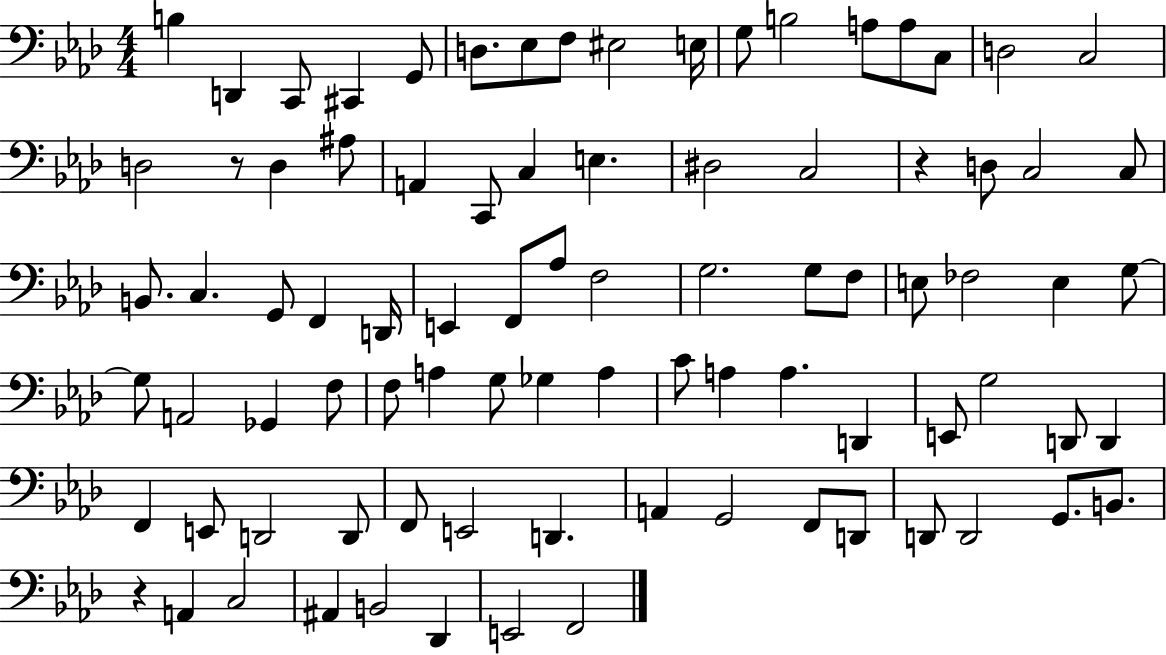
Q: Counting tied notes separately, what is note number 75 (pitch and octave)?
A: D2